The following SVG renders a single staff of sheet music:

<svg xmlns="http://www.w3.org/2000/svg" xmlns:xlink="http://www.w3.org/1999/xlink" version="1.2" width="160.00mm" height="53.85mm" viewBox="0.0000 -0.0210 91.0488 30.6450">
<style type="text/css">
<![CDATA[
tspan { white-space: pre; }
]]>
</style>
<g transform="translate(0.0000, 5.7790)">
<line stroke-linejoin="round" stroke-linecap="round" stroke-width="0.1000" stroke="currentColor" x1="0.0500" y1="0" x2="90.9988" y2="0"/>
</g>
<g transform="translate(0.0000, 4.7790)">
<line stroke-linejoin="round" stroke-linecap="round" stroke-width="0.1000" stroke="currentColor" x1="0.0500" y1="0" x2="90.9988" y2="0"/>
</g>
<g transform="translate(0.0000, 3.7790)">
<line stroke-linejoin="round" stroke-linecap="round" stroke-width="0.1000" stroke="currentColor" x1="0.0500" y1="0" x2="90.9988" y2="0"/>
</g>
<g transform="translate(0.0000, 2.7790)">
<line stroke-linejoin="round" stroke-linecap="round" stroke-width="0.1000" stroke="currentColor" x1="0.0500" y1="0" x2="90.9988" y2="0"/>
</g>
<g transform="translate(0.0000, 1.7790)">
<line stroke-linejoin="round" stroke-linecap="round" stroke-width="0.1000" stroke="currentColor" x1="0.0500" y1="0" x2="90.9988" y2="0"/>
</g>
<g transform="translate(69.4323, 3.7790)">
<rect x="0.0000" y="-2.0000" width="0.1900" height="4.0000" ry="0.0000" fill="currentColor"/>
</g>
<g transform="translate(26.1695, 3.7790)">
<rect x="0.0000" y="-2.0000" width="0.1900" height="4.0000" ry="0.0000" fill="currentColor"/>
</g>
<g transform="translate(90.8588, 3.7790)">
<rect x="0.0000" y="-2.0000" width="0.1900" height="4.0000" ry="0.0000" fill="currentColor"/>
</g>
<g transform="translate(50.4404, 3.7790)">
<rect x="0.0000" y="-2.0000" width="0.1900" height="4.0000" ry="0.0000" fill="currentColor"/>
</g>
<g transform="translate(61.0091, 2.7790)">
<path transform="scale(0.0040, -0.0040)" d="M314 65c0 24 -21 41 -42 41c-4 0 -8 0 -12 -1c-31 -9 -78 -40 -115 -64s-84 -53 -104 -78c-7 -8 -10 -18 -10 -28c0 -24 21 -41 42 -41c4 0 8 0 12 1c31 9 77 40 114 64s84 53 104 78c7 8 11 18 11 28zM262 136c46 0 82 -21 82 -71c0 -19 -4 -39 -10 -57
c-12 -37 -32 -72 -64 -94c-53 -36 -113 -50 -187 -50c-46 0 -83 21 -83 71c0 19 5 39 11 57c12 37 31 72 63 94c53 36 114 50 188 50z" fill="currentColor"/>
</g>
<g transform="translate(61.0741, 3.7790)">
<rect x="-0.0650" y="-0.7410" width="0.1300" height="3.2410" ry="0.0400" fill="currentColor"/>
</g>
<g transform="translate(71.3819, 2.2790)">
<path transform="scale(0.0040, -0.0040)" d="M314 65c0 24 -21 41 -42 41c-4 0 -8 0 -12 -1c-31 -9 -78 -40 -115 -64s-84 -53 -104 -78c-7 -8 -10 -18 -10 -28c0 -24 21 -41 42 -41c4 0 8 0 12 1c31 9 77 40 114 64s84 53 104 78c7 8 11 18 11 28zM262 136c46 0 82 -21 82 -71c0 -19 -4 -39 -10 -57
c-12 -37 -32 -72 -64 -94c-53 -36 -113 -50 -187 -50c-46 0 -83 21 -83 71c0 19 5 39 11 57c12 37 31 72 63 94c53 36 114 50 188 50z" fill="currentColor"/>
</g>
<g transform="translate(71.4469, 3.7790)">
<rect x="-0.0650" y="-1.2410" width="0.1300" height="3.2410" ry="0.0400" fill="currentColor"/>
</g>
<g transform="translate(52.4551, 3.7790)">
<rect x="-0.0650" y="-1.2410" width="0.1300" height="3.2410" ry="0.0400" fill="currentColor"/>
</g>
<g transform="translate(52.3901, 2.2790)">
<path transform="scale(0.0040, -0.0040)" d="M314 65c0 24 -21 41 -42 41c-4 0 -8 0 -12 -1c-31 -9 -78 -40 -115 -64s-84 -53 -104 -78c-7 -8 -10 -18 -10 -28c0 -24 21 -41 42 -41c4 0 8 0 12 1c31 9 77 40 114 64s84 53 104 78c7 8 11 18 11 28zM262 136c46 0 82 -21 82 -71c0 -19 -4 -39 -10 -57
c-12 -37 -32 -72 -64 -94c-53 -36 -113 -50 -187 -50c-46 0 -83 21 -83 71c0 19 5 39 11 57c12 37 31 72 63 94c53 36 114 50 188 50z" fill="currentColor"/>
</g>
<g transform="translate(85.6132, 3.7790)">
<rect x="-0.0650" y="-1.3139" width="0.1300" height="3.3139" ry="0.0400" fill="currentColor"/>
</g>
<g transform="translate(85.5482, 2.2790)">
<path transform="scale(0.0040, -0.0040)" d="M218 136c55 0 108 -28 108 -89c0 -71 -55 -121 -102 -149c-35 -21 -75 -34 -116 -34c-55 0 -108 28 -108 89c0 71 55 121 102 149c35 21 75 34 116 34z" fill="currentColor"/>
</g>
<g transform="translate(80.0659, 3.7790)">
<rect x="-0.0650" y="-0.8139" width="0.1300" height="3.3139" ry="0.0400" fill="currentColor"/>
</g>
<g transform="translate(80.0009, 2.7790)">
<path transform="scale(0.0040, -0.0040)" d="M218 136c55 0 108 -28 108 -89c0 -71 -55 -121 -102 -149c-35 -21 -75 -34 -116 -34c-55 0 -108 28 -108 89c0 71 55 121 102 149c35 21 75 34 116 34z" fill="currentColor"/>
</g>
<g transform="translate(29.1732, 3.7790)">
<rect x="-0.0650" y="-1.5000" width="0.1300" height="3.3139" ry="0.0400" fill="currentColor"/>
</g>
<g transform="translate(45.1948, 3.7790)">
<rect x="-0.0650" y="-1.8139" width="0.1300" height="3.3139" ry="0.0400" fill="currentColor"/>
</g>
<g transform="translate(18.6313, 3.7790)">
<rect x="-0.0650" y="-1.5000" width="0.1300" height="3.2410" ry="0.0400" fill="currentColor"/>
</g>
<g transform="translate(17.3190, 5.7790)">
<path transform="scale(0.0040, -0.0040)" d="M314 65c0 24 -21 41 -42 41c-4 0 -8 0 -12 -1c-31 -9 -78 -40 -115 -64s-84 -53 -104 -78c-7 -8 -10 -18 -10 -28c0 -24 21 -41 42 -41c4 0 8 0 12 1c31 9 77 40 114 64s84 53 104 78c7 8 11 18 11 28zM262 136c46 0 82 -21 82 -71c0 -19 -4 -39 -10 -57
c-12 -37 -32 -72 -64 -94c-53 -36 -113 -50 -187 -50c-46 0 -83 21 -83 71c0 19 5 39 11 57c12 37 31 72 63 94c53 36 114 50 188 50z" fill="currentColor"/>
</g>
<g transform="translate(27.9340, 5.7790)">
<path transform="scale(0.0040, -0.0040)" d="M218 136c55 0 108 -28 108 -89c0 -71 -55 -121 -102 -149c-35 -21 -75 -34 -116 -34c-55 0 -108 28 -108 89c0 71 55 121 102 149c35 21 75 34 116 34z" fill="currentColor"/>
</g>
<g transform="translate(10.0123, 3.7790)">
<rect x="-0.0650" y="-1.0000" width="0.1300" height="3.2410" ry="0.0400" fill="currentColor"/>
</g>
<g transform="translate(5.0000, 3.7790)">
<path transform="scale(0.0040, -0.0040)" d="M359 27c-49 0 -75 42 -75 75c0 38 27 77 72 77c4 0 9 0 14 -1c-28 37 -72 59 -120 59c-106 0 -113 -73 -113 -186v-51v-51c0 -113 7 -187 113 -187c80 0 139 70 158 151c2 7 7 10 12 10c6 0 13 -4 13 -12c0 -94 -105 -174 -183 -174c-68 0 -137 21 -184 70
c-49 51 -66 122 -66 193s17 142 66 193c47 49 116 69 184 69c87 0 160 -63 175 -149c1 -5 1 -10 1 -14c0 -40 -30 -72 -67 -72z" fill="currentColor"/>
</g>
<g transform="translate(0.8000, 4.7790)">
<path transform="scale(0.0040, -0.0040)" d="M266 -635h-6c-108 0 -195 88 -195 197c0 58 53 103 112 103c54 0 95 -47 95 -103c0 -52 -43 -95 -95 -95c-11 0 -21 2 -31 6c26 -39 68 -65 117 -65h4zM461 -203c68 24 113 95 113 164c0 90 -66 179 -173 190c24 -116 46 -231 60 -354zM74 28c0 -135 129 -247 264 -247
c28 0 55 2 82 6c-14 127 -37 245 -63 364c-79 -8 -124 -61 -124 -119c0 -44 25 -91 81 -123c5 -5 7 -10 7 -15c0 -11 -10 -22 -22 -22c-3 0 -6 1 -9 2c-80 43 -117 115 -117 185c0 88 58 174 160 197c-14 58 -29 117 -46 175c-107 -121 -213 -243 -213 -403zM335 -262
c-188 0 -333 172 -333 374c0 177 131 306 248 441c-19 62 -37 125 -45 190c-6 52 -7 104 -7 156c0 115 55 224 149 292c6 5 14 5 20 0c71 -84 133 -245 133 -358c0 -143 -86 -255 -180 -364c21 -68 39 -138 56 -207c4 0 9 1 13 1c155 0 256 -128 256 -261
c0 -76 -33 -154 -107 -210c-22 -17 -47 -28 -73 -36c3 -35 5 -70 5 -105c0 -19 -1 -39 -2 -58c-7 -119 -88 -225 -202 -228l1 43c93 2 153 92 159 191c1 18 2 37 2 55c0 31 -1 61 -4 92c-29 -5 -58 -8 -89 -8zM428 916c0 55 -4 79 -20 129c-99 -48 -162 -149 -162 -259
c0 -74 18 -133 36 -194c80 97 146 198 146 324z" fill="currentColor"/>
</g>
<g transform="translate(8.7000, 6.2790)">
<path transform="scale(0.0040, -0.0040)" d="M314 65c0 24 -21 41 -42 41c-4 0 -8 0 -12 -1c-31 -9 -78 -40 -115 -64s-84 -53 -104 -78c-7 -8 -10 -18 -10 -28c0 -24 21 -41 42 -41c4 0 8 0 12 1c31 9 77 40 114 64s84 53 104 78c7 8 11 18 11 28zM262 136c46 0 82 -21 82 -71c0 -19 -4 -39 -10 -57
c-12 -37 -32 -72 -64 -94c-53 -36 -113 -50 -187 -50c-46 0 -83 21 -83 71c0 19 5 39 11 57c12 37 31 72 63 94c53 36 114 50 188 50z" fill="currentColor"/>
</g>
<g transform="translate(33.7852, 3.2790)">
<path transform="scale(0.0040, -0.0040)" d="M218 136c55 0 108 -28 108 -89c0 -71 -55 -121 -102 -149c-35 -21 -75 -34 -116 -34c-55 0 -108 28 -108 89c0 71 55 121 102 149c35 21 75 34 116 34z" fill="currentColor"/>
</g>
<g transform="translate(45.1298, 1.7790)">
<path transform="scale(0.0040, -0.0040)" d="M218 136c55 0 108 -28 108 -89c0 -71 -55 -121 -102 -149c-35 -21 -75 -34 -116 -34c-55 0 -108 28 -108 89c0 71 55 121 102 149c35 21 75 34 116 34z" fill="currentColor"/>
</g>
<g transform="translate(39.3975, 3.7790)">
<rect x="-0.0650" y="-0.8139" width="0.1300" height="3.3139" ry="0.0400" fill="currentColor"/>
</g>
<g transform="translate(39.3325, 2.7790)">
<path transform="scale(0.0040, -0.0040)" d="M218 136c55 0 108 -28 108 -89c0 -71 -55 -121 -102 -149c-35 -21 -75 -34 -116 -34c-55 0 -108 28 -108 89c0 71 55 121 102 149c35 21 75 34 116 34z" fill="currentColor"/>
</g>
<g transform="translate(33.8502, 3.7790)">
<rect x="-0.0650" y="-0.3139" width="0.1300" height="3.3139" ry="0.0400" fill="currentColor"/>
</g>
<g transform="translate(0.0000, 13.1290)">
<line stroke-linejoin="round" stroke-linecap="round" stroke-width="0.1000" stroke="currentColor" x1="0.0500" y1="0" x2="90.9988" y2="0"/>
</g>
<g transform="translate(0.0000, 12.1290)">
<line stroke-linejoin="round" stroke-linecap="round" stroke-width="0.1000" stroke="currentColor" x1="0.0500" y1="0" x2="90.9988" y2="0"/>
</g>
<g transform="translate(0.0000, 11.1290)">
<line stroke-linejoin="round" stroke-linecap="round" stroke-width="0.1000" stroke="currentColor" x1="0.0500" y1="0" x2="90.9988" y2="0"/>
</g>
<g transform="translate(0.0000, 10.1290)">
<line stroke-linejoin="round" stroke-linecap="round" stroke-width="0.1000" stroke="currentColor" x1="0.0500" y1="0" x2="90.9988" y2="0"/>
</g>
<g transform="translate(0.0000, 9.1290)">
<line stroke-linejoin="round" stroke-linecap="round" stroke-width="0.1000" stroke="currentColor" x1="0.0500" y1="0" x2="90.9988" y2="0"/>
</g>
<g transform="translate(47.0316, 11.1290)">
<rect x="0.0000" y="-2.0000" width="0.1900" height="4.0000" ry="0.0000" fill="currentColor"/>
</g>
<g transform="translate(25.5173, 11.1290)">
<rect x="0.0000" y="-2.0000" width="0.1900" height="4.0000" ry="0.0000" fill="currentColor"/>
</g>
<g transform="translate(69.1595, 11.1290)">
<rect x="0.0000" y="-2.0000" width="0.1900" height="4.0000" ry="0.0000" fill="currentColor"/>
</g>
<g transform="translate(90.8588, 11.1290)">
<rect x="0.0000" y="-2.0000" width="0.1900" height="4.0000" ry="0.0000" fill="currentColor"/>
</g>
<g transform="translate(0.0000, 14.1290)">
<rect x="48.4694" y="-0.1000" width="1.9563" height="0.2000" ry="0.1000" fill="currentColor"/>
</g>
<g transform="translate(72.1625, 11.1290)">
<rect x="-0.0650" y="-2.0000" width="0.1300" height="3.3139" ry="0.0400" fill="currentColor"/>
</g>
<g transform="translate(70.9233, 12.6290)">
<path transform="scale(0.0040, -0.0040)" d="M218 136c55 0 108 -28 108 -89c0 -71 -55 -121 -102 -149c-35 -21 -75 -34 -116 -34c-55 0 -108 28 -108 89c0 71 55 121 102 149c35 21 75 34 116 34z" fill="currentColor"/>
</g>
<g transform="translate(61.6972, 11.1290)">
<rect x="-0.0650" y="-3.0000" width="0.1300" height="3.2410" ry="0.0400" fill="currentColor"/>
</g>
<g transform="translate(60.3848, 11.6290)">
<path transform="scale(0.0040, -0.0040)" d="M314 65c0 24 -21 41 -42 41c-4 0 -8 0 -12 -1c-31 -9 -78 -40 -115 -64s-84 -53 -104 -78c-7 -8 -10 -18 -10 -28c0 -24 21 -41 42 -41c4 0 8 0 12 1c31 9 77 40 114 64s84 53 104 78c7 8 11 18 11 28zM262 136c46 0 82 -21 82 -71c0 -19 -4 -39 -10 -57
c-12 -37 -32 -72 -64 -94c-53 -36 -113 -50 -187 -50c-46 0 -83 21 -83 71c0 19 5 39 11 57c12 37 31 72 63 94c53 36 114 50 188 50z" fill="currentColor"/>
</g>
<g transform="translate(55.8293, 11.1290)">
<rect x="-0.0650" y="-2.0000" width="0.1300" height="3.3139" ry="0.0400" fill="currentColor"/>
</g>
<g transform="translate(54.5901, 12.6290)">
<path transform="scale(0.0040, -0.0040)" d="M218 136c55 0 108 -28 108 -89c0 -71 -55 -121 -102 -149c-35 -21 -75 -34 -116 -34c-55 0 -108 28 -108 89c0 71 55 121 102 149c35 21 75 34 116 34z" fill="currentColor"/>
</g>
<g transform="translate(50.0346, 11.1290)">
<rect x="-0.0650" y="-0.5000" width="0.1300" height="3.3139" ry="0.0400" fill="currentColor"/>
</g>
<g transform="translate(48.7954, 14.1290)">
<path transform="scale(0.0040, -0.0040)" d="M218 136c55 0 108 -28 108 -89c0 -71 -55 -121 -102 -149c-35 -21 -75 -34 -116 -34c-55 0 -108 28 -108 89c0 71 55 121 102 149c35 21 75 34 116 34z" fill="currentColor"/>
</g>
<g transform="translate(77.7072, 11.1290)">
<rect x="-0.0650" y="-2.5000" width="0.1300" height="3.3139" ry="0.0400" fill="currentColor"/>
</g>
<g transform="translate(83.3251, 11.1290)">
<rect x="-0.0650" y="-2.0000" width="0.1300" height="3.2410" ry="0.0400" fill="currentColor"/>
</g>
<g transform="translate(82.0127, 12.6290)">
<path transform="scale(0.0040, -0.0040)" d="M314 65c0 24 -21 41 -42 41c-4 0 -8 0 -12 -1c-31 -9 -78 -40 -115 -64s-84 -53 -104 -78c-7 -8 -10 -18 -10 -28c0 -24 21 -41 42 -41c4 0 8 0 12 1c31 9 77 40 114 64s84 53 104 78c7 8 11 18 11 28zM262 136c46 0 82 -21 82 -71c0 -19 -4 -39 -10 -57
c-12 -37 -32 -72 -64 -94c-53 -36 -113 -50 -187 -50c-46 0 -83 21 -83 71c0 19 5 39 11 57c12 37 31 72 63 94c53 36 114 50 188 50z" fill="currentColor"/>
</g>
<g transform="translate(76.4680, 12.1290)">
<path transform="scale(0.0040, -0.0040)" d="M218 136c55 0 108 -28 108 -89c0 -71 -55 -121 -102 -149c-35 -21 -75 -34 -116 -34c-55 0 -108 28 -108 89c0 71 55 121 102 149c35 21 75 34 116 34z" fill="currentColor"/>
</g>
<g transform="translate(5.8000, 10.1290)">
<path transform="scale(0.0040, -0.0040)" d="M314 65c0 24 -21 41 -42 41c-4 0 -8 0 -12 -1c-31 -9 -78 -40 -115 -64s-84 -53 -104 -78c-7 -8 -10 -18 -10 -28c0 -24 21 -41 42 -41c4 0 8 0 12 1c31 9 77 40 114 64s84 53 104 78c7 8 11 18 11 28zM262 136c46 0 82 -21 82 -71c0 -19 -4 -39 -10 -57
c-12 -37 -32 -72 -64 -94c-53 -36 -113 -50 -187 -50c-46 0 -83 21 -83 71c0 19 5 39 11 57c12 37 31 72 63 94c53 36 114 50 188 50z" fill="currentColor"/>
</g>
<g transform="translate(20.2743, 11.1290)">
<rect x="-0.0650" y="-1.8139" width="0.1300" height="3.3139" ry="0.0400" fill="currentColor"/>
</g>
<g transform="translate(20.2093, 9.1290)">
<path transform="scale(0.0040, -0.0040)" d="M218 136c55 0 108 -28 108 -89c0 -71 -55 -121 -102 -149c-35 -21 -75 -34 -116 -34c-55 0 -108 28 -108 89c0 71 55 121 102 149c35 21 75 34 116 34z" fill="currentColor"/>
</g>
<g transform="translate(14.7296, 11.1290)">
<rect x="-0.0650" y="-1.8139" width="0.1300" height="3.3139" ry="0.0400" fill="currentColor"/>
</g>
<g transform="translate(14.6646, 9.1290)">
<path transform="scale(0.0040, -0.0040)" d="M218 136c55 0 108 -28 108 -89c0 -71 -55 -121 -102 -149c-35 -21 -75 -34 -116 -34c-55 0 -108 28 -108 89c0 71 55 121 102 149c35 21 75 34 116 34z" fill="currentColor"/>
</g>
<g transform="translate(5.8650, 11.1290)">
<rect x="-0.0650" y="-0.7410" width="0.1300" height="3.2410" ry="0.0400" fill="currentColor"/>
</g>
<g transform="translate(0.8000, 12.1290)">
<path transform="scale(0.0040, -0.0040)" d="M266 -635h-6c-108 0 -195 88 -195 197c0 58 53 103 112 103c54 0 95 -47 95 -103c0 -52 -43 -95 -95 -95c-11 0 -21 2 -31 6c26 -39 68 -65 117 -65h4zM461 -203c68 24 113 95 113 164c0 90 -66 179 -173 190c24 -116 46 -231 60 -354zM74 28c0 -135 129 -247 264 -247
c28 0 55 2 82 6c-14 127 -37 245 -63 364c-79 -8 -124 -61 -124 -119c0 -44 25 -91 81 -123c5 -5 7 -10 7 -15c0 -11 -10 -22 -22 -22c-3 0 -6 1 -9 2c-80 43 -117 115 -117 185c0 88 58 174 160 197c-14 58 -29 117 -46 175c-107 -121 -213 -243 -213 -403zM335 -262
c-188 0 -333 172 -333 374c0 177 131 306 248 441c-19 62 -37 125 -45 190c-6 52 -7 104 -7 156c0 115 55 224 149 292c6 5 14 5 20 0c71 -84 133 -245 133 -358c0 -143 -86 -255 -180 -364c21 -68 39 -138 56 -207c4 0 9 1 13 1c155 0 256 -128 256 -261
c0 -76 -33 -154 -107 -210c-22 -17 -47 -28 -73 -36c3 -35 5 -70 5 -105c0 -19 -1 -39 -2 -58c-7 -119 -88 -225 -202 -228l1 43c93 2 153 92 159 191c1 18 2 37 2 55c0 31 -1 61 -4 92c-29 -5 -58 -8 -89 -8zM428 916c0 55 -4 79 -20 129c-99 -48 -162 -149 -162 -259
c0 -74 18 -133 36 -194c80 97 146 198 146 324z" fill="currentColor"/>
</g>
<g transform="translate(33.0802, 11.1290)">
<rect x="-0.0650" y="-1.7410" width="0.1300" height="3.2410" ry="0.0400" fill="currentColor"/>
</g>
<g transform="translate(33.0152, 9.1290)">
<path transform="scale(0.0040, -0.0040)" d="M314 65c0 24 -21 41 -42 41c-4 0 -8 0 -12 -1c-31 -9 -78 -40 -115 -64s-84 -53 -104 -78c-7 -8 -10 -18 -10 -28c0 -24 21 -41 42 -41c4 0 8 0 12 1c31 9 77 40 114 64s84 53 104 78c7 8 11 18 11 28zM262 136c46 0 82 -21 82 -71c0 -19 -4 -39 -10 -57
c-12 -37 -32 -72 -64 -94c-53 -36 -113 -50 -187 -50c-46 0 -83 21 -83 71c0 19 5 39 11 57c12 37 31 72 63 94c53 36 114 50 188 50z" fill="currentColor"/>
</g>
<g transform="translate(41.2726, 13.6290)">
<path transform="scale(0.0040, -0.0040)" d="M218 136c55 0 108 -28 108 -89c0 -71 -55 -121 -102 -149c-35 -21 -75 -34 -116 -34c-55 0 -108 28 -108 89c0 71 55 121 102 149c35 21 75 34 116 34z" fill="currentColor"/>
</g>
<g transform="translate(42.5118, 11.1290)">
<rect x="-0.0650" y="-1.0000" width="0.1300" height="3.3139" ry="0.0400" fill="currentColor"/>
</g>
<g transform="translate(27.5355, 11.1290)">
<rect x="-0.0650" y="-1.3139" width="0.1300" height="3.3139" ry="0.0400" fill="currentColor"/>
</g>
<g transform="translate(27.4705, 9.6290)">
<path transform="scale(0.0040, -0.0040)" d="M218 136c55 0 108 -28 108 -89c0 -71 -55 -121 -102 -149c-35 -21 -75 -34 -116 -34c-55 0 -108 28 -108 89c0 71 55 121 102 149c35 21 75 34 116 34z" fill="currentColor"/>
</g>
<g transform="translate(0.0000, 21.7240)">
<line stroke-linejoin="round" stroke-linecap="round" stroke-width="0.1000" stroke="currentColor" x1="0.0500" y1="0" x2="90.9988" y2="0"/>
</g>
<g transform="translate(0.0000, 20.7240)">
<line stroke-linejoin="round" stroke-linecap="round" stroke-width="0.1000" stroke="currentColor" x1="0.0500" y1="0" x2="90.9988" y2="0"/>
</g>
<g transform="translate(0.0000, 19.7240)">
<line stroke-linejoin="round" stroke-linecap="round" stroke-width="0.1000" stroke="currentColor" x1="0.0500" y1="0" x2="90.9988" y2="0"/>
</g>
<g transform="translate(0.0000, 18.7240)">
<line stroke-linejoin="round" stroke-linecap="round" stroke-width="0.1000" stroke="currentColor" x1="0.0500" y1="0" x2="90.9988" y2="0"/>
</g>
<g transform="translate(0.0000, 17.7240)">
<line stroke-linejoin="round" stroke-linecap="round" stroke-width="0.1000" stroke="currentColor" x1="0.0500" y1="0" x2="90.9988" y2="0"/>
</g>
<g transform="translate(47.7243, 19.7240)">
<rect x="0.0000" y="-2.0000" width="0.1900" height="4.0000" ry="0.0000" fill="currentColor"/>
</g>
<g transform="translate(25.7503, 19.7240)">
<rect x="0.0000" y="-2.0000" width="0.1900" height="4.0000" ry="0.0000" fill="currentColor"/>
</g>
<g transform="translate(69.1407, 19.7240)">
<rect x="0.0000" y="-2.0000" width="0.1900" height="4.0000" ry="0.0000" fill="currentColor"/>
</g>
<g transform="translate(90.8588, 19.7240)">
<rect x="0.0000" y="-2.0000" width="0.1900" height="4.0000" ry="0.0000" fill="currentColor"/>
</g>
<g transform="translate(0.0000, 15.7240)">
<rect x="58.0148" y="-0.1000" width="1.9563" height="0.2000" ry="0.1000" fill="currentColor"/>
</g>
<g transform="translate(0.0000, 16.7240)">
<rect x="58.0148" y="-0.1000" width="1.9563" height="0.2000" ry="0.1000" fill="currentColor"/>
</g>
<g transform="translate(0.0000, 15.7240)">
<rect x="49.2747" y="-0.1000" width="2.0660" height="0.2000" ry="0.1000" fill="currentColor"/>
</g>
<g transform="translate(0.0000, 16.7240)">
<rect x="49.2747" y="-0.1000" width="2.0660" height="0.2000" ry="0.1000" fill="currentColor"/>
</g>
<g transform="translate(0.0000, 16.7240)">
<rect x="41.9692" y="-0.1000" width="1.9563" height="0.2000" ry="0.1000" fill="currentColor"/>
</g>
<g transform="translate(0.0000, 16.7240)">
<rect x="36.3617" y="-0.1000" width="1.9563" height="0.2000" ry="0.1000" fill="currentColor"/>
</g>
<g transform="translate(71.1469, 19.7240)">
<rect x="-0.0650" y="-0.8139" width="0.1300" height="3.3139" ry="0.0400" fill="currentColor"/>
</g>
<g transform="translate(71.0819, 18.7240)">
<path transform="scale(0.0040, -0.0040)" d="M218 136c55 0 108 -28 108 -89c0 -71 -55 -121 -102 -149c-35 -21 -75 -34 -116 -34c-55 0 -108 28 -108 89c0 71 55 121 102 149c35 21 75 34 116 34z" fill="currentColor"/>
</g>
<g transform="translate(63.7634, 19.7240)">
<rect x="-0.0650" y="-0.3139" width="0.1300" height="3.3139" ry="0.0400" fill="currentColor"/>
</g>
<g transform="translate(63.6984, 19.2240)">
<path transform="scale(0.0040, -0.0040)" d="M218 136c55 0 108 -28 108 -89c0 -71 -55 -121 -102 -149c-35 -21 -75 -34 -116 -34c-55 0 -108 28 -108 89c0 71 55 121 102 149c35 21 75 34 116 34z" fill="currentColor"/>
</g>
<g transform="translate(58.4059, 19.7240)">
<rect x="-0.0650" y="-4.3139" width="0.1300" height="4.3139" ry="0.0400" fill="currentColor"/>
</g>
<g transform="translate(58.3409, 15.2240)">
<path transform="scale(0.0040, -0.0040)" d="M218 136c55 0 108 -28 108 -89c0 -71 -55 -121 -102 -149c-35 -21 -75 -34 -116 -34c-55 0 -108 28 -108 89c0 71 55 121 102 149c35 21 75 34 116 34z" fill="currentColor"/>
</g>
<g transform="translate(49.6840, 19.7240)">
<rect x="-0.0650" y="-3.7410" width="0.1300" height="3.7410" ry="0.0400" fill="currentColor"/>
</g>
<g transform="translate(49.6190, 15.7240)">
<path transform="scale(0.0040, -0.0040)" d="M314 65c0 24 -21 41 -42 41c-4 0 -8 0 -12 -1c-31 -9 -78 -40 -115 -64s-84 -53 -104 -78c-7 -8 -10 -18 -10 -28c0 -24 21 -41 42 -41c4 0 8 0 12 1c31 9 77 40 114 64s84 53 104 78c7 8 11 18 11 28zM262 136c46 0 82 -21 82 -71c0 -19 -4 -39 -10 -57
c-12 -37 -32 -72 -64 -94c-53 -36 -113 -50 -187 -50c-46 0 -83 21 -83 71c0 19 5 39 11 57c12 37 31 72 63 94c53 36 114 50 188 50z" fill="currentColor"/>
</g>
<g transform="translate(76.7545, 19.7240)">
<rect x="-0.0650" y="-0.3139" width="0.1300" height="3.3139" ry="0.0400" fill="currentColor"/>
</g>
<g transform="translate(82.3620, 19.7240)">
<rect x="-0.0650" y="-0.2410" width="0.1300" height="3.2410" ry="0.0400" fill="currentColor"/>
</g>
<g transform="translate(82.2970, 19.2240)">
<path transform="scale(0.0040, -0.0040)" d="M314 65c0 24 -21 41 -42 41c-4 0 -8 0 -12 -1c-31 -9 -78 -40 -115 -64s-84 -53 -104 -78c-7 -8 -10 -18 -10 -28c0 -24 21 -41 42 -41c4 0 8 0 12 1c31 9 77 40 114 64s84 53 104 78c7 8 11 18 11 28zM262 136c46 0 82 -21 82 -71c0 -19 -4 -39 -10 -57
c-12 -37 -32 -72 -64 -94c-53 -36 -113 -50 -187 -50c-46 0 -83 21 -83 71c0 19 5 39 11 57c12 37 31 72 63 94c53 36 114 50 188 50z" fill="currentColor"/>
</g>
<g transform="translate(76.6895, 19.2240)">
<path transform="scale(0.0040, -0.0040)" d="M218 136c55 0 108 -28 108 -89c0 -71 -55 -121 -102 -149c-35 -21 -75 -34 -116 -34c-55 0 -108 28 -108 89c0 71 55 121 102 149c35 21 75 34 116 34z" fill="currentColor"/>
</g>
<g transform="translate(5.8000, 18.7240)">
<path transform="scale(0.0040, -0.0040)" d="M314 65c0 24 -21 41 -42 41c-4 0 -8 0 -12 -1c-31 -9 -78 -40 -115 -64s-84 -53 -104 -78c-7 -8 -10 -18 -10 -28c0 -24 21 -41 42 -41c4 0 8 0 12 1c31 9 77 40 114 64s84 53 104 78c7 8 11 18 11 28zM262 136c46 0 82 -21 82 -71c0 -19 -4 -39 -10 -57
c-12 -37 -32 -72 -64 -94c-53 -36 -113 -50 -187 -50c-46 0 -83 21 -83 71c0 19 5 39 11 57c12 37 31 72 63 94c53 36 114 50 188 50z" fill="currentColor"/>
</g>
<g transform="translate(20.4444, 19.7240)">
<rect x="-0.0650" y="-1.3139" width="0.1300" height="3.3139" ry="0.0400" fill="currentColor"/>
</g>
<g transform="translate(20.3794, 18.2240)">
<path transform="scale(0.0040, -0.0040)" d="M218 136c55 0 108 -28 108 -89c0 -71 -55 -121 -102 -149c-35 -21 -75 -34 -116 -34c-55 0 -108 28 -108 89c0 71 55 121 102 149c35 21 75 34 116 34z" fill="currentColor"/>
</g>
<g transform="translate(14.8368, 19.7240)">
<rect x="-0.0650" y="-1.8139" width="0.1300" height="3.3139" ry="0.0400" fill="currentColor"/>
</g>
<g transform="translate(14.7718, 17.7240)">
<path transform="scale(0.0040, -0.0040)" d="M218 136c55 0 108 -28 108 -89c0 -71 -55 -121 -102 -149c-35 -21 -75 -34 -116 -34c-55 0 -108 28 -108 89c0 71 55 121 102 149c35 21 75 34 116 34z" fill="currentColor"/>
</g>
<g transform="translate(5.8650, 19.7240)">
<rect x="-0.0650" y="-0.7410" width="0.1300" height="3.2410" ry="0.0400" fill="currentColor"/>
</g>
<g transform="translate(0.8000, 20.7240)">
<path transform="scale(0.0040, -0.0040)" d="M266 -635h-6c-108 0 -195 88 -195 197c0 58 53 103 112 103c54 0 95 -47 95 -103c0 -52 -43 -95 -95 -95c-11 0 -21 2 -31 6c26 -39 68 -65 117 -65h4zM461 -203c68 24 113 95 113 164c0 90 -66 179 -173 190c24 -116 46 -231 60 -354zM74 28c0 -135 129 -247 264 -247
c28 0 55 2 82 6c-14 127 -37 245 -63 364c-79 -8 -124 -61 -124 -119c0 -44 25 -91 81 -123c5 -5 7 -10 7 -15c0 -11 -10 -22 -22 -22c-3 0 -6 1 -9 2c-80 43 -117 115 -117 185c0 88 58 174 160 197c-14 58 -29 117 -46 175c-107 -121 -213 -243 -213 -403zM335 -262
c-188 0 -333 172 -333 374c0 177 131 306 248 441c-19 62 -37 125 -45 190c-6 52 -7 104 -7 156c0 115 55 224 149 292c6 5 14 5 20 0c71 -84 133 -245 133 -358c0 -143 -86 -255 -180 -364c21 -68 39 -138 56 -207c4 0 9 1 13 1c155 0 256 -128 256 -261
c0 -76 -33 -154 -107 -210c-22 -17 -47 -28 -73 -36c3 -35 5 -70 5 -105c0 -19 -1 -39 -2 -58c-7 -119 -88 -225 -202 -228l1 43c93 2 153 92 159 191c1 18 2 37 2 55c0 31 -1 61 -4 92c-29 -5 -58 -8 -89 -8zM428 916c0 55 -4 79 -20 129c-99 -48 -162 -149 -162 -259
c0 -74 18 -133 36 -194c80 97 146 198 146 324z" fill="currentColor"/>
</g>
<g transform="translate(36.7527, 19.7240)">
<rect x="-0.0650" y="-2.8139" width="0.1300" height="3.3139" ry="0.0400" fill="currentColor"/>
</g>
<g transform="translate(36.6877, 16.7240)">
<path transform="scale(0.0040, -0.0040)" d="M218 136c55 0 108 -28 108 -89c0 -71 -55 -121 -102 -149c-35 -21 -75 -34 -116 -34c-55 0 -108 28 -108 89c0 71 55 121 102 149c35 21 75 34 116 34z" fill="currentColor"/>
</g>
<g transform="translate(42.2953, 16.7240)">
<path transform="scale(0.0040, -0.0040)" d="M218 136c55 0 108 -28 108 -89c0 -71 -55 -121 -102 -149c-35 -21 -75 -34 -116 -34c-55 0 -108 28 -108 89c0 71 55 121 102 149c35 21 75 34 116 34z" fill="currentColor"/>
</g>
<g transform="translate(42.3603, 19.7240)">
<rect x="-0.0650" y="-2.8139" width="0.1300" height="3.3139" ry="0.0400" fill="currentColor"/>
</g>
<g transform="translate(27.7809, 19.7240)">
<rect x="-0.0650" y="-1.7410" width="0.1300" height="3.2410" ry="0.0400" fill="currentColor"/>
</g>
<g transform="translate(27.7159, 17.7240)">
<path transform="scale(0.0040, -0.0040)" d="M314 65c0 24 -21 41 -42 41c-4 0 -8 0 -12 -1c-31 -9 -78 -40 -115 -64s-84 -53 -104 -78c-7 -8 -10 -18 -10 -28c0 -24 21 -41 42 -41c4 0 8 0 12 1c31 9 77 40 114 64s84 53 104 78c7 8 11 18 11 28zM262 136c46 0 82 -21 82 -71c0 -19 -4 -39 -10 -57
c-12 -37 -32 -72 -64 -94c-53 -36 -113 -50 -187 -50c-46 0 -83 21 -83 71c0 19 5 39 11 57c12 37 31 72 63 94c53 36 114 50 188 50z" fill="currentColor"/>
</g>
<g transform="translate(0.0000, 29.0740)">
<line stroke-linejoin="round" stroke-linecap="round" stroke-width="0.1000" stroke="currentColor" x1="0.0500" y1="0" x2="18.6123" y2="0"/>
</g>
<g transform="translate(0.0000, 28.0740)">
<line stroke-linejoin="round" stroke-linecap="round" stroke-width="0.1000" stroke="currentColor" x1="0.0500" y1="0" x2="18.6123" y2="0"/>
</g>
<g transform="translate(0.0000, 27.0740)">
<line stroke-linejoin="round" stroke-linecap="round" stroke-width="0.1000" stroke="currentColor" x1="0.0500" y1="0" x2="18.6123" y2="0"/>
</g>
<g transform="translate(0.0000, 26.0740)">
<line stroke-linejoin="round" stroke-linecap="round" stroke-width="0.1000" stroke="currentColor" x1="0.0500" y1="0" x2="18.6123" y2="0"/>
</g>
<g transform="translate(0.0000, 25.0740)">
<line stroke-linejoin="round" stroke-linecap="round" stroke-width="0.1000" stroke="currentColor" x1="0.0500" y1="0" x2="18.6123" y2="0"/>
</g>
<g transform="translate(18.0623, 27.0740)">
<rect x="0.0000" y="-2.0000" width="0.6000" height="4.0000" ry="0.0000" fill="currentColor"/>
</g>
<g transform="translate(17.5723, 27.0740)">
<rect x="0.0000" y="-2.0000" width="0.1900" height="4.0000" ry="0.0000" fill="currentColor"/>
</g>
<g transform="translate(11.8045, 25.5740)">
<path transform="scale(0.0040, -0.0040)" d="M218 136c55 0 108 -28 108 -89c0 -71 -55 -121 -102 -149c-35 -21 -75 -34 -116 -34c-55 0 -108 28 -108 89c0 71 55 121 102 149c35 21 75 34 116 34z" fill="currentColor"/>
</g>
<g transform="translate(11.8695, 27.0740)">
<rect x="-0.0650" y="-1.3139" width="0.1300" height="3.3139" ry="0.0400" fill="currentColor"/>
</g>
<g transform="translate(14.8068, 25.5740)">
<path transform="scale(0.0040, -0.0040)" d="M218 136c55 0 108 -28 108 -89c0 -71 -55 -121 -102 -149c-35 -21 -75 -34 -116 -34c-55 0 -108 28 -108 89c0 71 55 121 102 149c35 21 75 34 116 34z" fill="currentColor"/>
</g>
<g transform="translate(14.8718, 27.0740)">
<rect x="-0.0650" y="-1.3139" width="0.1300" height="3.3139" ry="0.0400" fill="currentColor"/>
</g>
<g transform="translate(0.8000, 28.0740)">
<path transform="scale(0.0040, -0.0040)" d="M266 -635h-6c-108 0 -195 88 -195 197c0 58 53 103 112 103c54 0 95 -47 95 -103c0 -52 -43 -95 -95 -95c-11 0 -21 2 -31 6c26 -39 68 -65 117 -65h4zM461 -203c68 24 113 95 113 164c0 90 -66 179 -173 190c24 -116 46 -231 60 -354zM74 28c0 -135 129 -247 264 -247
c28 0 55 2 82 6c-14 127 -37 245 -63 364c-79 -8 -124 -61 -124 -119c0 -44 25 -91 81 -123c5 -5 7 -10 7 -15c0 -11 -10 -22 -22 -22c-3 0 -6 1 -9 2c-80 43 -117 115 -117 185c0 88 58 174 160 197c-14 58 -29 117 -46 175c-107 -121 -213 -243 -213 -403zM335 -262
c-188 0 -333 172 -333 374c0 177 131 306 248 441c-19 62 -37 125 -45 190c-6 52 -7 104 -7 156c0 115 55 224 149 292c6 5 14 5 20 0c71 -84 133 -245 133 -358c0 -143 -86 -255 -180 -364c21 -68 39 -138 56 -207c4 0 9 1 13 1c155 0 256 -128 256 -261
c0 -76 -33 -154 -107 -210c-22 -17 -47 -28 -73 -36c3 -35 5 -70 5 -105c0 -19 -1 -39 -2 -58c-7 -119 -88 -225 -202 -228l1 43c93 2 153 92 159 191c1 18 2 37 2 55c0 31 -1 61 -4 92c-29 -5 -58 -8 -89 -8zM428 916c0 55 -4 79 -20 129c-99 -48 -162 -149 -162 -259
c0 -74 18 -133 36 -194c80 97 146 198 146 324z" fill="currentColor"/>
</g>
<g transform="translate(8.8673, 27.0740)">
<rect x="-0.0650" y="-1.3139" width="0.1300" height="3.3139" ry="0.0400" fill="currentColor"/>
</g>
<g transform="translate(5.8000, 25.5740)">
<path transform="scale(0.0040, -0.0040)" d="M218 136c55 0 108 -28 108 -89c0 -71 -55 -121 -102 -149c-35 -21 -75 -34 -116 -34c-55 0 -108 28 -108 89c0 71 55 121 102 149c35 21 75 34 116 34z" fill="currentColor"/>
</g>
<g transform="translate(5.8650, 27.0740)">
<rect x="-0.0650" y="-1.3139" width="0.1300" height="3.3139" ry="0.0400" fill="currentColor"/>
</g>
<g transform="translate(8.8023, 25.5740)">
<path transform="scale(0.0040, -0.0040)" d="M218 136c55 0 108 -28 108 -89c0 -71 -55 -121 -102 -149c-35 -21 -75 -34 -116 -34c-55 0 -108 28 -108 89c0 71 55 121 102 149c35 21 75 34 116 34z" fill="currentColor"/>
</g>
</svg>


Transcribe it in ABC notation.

X:1
T:
M:C
L:1/8
K:C
D4 E4 | E2 c2 d2 f2 | e4 d4 | e4 d2 e2 |
d4 f2 f2 | e2 f4 D2 | C2 F2 A4 | F2 G2 F4 |
d4 f2 e2 | f4 a2 a2 | c'4 d'2 c2 | d2 c2 c4 |
e2 e2 e2 e2 |]